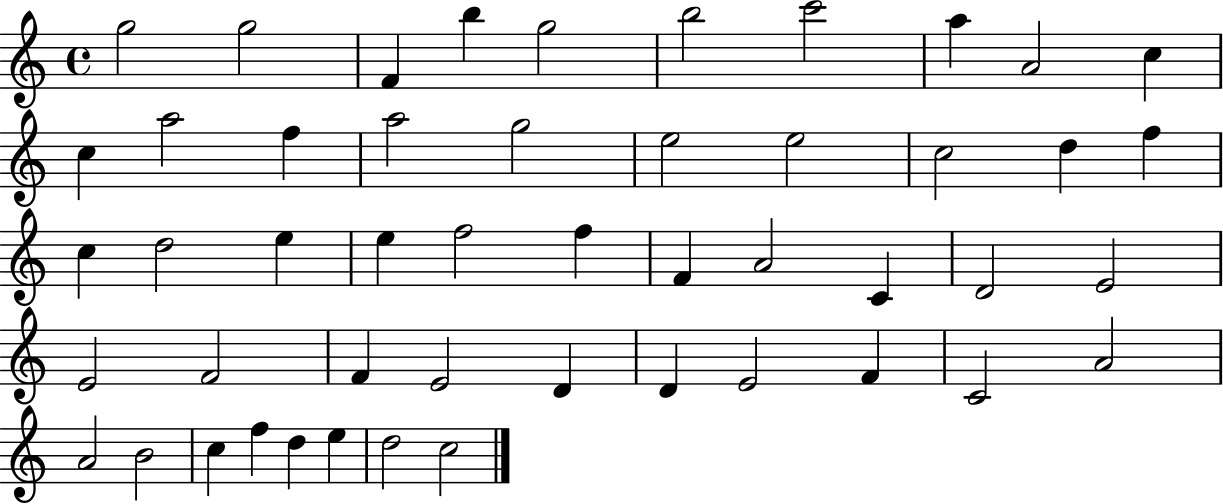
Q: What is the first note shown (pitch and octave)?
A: G5